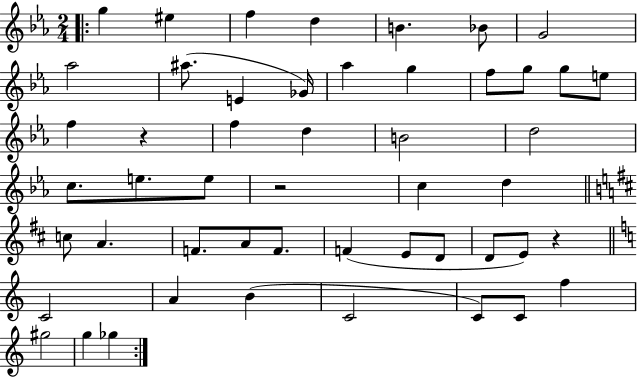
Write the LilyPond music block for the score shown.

{
  \clef treble
  \numericTimeSignature
  \time 2/4
  \key ees \major
  \repeat volta 2 { \bar ".|:" g''4 eis''4 | f''4 d''4 | b'4. bes'8 | g'2 | \break aes''2 | ais''8.( e'4 ges'16) | aes''4 g''4 | f''8 g''8 g''8 e''8 | \break f''4 r4 | f''4 d''4 | b'2 | d''2 | \break c''8. e''8. e''8 | r2 | c''4 d''4 | \bar "||" \break \key d \major c''8 a'4. | f'8. a'8 f'8. | f'4( e'8 d'8 | d'8 e'8) r4 | \break \bar "||" \break \key c \major c'2 | a'4 b'4( | c'2 | c'8) c'8 f''4 | \break gis''2 | g''4 ges''4 | }
}